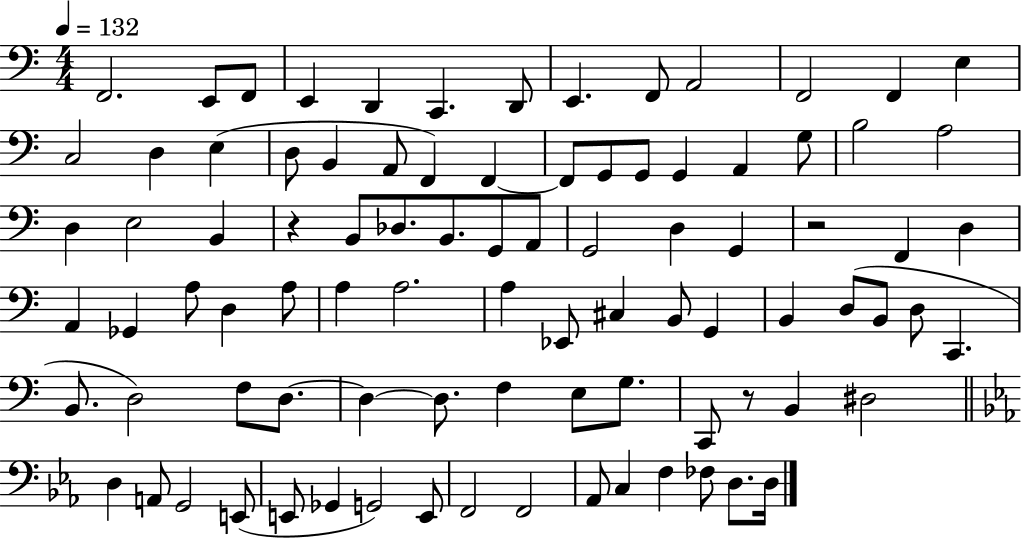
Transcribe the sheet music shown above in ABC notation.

X:1
T:
M:4/4
L:1/8
Q:1/4=132
K:C clef=bass
F,,6 E,, F,, | E,,2 D,,2 C,,3 D,, | E,,3 F,, A,,4 | F,,4 F,,2 E,2 |
C,4 D,2 (E,2 | D, B,,2 A,, F,,2) F,,2- | F,, G,, G,, G,,2 A,,2 G, | B,4 A,4 |
D,2 E,4 B,,2 | z2 B,, _D,3/2 B,,3/2 G,, A,, | G,,4 D,2 G,,2 | z4 F,,2 D,2 |
A,,2 _G,,2 A, D,2 A, | A,2 A,6 | A,2 _E,, ^C,2 B,, G,,2 | B,,2 (D, B,, D, C,,3 |
B,,3/2 D,4) F, D,3/2- | D,2- D,3/2 F,2 E, G,3/2 | C,, z B,,2 ^D,4 ||
K:Eb clef=bass
D,2 =A,, G,,4 (=E,, | =E,, _G,,2 =G,,4) =E,, | F,,4 F,,4 | A,, C,2 F,2 _F, D,3/2 D,/2 |]